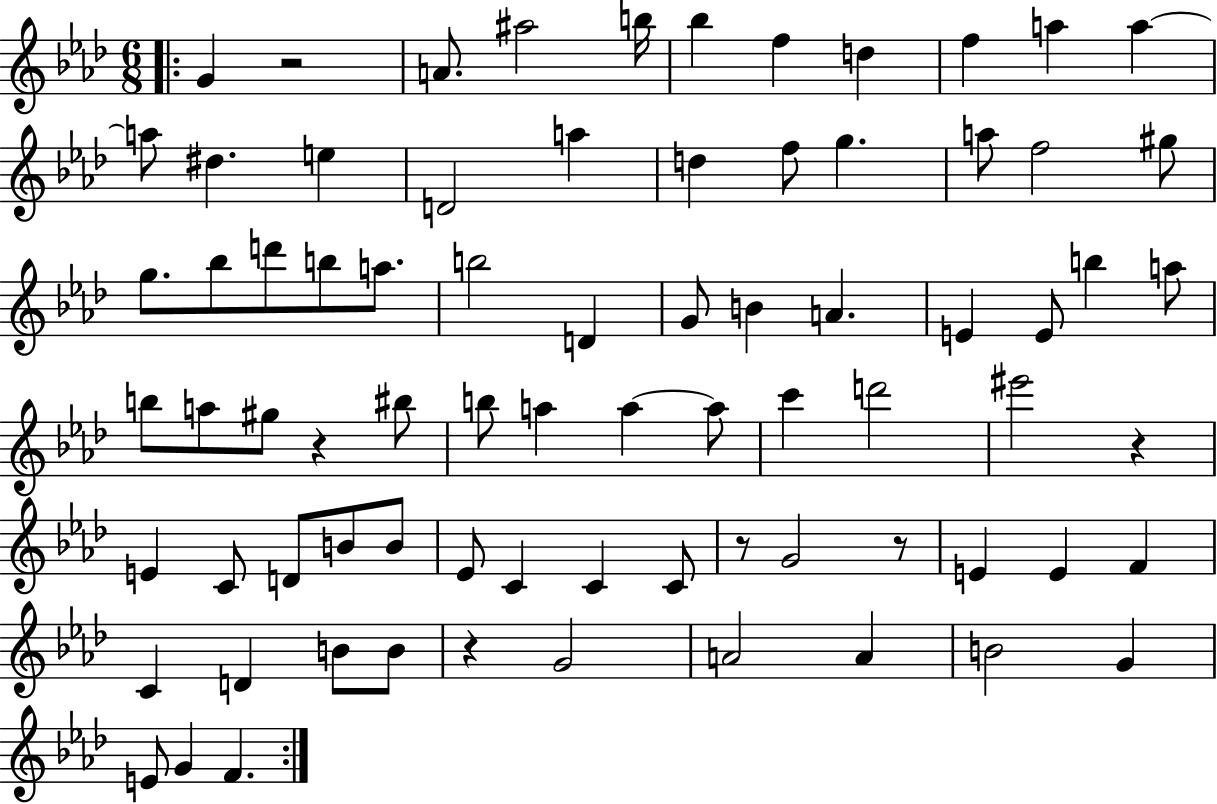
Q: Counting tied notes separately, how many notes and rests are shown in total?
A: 77